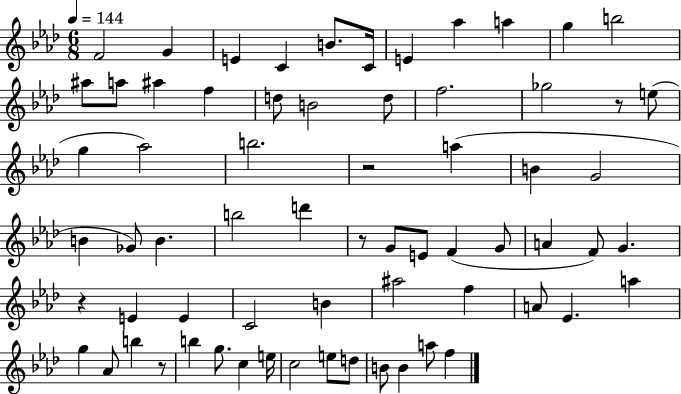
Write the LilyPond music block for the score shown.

{
  \clef treble
  \numericTimeSignature
  \time 6/8
  \key aes \major
  \tempo 4 = 144
  f'2 g'4 | e'4 c'4 b'8. c'16 | e'4 aes''4 a''4 | g''4 b''2 | \break ais''8 a''8 ais''4 f''4 | d''8 b'2 d''8 | f''2. | ges''2 r8 e''8( | \break g''4 aes''2) | b''2. | r2 a''4( | b'4 g'2 | \break b'4 ges'8) b'4. | b''2 d'''4 | r8 g'8 e'8 f'4( g'8 | a'4 f'8) g'4. | \break r4 e'4 e'4 | c'2 b'4 | ais''2 f''4 | a'8 ees'4. a''4 | \break g''4 aes'8 b''4 r8 | b''4 g''8. c''4 e''16 | c''2 e''8 d''8 | b'8 b'4 a''8 f''4 | \break \bar "|."
}